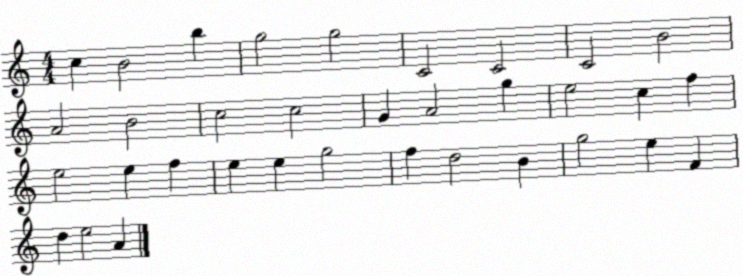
X:1
T:
M:4/4
L:1/8
K:C
c2 B4 b2 | g4 g4 | C4 C4 | C4 B4 |
A4 B4 | c4 c4 | G2 A4 g2 | e4 c2 f2 |
e4 e2 f2 | e2 e2 g4 | f2 d4 B2 | g4 e2 F2 |
d2 e4 A2 |]